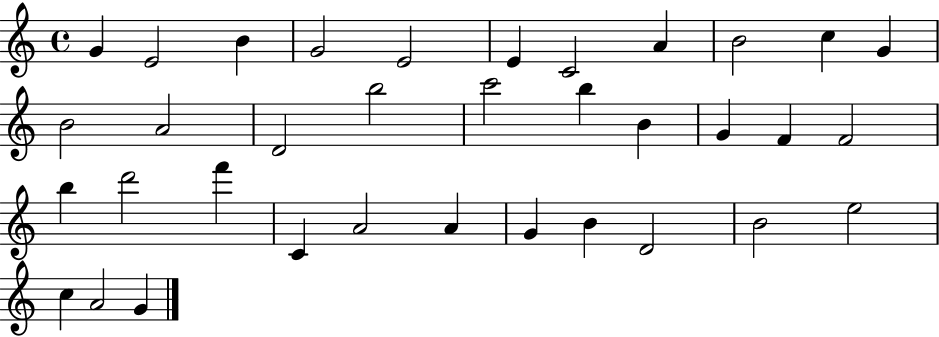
X:1
T:
M:C
L:1/8
K:C
G2 E4 B2 | G4 E4 | E2 C4 A2 | B4 c2 G2 |
B4 A4 | D4 b4 | c'4 b2 B2 | G2 F2 F4 |
b2 d'4 f'2 | C2 A4 A2 | G2 B2 D4 | B4 e4 |
c2 A4 G2 |]